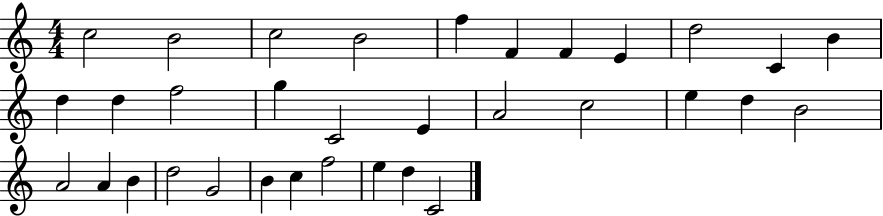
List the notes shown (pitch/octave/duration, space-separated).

C5/h B4/h C5/h B4/h F5/q F4/q F4/q E4/q D5/h C4/q B4/q D5/q D5/q F5/h G5/q C4/h E4/q A4/h C5/h E5/q D5/q B4/h A4/h A4/q B4/q D5/h G4/h B4/q C5/q F5/h E5/q D5/q C4/h